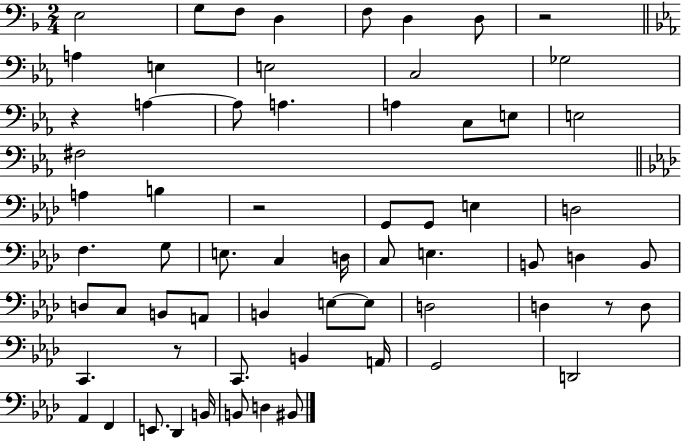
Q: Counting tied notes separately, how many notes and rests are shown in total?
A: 65